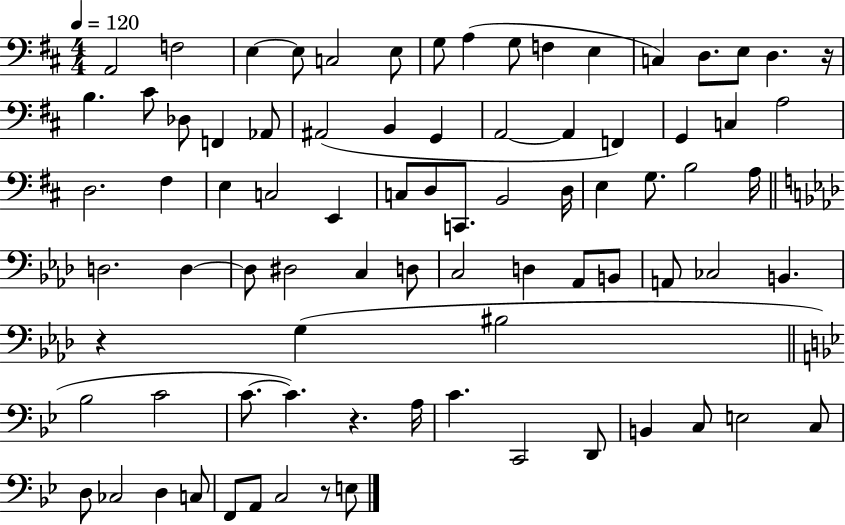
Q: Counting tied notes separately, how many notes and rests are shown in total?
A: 82